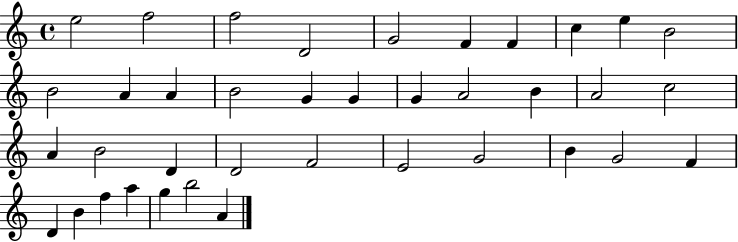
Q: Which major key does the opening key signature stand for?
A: C major